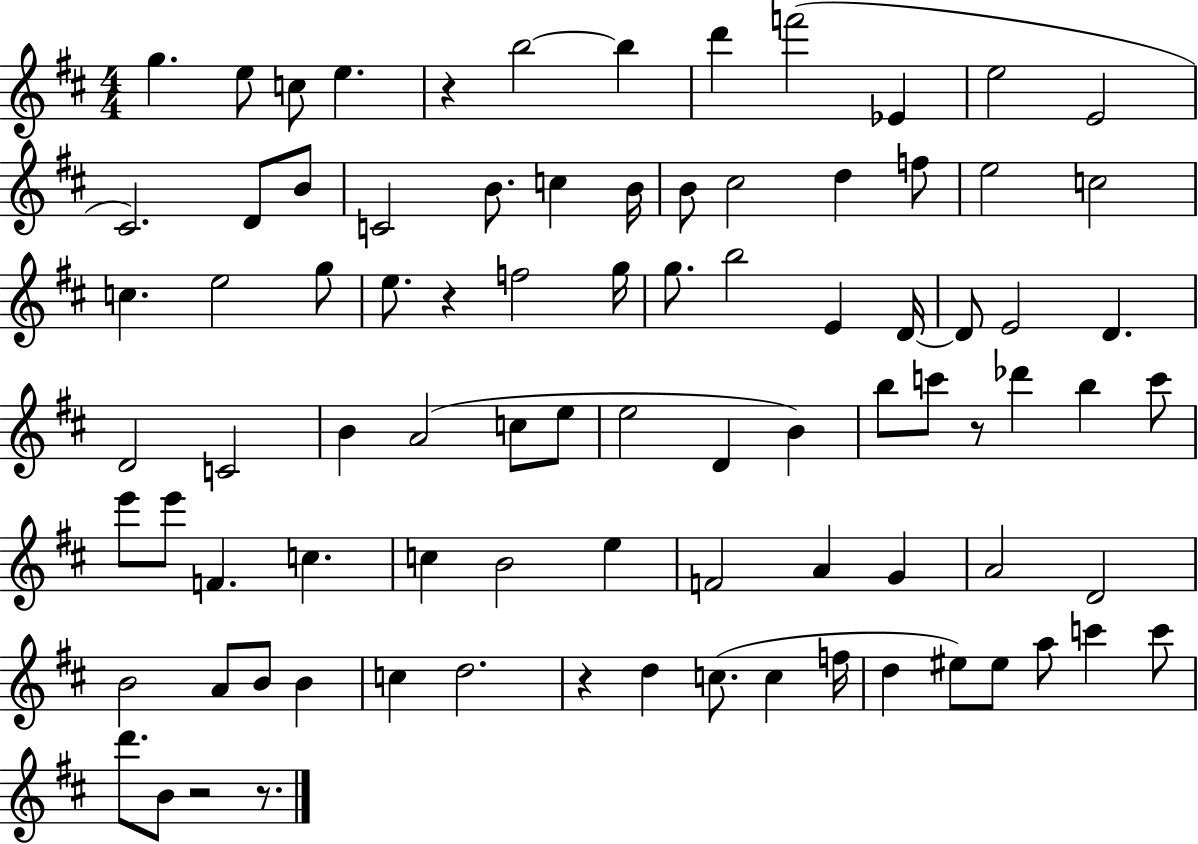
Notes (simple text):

G5/q. E5/e C5/e E5/q. R/q B5/h B5/q D6/q F6/h Eb4/q E5/h E4/h C#4/h. D4/e B4/e C4/h B4/e. C5/q B4/s B4/e C#5/h D5/q F5/e E5/h C5/h C5/q. E5/h G5/e E5/e. R/q F5/h G5/s G5/e. B5/h E4/q D4/s D4/e E4/h D4/q. D4/h C4/h B4/q A4/h C5/e E5/e E5/h D4/q B4/q B5/e C6/e R/e Db6/q B5/q C6/e E6/e E6/e F4/q. C5/q. C5/q B4/h E5/q F4/h A4/q G4/q A4/h D4/h B4/h A4/e B4/e B4/q C5/q D5/h. R/q D5/q C5/e. C5/q F5/s D5/q E#5/e E#5/e A5/e C6/q C6/e D6/e. B4/e R/h R/e.